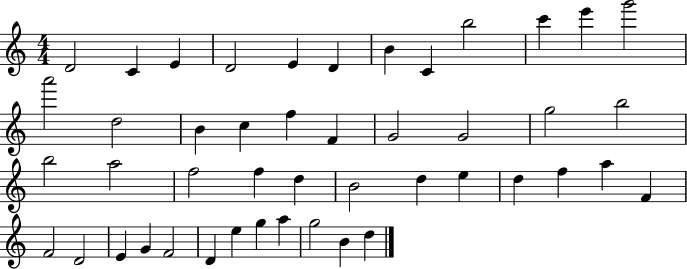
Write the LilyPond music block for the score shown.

{
  \clef treble
  \numericTimeSignature
  \time 4/4
  \key c \major
  d'2 c'4 e'4 | d'2 e'4 d'4 | b'4 c'4 b''2 | c'''4 e'''4 g'''2 | \break a'''2 d''2 | b'4 c''4 f''4 f'4 | g'2 g'2 | g''2 b''2 | \break b''2 a''2 | f''2 f''4 d''4 | b'2 d''4 e''4 | d''4 f''4 a''4 f'4 | \break f'2 d'2 | e'4 g'4 f'2 | d'4 e''4 g''4 a''4 | g''2 b'4 d''4 | \break \bar "|."
}